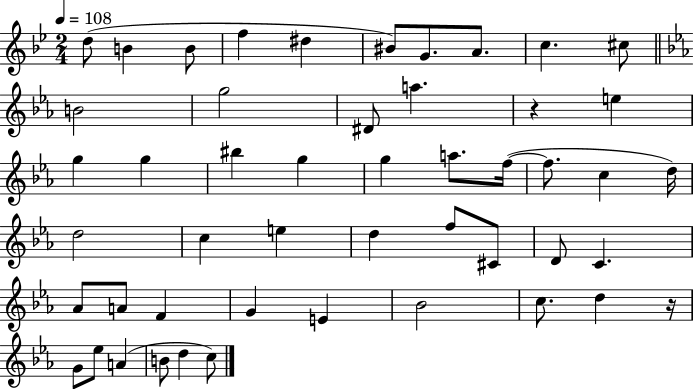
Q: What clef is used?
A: treble